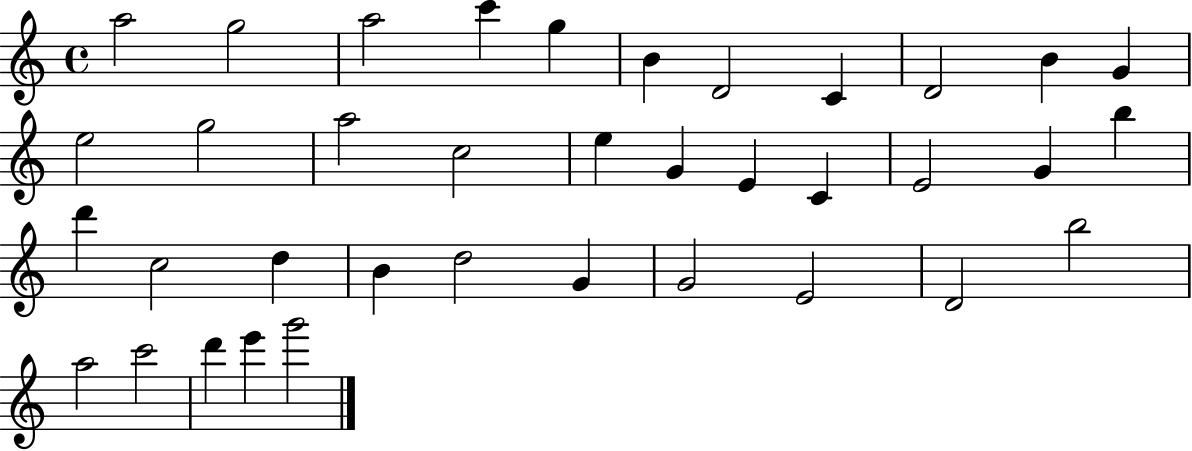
{
  \clef treble
  \time 4/4
  \defaultTimeSignature
  \key c \major
  a''2 g''2 | a''2 c'''4 g''4 | b'4 d'2 c'4 | d'2 b'4 g'4 | \break e''2 g''2 | a''2 c''2 | e''4 g'4 e'4 c'4 | e'2 g'4 b''4 | \break d'''4 c''2 d''4 | b'4 d''2 g'4 | g'2 e'2 | d'2 b''2 | \break a''2 c'''2 | d'''4 e'''4 g'''2 | \bar "|."
}